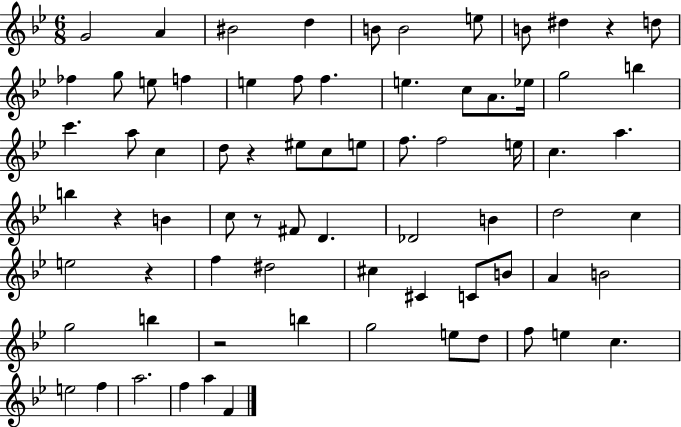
X:1
T:
M:6/8
L:1/8
K:Bb
G4 A2 | ^B4 d2 | =B =B4 =e | =B ^d2 z2 =d |
_f2 g =e =f2 | =e2 f f3 | =e3 c A3/2 _e/2 | g4 =b2 |
c'3 a c2 | d z2 ^e c =e | f3/2 f4 =e/2 | c3 a3 |
=b2 z2 =B2 | c z ^F D3 | _D4 =B2 | d4 c2 |
=e4 z2 | f2 ^d4 | ^c2 ^C2 =C =B | A2 =B4 |
g4 =b2 | z4 =b2 | g4 =e d | f =e2 c3 |
=e4 f2 | a6 | f2 a2 F2 |]